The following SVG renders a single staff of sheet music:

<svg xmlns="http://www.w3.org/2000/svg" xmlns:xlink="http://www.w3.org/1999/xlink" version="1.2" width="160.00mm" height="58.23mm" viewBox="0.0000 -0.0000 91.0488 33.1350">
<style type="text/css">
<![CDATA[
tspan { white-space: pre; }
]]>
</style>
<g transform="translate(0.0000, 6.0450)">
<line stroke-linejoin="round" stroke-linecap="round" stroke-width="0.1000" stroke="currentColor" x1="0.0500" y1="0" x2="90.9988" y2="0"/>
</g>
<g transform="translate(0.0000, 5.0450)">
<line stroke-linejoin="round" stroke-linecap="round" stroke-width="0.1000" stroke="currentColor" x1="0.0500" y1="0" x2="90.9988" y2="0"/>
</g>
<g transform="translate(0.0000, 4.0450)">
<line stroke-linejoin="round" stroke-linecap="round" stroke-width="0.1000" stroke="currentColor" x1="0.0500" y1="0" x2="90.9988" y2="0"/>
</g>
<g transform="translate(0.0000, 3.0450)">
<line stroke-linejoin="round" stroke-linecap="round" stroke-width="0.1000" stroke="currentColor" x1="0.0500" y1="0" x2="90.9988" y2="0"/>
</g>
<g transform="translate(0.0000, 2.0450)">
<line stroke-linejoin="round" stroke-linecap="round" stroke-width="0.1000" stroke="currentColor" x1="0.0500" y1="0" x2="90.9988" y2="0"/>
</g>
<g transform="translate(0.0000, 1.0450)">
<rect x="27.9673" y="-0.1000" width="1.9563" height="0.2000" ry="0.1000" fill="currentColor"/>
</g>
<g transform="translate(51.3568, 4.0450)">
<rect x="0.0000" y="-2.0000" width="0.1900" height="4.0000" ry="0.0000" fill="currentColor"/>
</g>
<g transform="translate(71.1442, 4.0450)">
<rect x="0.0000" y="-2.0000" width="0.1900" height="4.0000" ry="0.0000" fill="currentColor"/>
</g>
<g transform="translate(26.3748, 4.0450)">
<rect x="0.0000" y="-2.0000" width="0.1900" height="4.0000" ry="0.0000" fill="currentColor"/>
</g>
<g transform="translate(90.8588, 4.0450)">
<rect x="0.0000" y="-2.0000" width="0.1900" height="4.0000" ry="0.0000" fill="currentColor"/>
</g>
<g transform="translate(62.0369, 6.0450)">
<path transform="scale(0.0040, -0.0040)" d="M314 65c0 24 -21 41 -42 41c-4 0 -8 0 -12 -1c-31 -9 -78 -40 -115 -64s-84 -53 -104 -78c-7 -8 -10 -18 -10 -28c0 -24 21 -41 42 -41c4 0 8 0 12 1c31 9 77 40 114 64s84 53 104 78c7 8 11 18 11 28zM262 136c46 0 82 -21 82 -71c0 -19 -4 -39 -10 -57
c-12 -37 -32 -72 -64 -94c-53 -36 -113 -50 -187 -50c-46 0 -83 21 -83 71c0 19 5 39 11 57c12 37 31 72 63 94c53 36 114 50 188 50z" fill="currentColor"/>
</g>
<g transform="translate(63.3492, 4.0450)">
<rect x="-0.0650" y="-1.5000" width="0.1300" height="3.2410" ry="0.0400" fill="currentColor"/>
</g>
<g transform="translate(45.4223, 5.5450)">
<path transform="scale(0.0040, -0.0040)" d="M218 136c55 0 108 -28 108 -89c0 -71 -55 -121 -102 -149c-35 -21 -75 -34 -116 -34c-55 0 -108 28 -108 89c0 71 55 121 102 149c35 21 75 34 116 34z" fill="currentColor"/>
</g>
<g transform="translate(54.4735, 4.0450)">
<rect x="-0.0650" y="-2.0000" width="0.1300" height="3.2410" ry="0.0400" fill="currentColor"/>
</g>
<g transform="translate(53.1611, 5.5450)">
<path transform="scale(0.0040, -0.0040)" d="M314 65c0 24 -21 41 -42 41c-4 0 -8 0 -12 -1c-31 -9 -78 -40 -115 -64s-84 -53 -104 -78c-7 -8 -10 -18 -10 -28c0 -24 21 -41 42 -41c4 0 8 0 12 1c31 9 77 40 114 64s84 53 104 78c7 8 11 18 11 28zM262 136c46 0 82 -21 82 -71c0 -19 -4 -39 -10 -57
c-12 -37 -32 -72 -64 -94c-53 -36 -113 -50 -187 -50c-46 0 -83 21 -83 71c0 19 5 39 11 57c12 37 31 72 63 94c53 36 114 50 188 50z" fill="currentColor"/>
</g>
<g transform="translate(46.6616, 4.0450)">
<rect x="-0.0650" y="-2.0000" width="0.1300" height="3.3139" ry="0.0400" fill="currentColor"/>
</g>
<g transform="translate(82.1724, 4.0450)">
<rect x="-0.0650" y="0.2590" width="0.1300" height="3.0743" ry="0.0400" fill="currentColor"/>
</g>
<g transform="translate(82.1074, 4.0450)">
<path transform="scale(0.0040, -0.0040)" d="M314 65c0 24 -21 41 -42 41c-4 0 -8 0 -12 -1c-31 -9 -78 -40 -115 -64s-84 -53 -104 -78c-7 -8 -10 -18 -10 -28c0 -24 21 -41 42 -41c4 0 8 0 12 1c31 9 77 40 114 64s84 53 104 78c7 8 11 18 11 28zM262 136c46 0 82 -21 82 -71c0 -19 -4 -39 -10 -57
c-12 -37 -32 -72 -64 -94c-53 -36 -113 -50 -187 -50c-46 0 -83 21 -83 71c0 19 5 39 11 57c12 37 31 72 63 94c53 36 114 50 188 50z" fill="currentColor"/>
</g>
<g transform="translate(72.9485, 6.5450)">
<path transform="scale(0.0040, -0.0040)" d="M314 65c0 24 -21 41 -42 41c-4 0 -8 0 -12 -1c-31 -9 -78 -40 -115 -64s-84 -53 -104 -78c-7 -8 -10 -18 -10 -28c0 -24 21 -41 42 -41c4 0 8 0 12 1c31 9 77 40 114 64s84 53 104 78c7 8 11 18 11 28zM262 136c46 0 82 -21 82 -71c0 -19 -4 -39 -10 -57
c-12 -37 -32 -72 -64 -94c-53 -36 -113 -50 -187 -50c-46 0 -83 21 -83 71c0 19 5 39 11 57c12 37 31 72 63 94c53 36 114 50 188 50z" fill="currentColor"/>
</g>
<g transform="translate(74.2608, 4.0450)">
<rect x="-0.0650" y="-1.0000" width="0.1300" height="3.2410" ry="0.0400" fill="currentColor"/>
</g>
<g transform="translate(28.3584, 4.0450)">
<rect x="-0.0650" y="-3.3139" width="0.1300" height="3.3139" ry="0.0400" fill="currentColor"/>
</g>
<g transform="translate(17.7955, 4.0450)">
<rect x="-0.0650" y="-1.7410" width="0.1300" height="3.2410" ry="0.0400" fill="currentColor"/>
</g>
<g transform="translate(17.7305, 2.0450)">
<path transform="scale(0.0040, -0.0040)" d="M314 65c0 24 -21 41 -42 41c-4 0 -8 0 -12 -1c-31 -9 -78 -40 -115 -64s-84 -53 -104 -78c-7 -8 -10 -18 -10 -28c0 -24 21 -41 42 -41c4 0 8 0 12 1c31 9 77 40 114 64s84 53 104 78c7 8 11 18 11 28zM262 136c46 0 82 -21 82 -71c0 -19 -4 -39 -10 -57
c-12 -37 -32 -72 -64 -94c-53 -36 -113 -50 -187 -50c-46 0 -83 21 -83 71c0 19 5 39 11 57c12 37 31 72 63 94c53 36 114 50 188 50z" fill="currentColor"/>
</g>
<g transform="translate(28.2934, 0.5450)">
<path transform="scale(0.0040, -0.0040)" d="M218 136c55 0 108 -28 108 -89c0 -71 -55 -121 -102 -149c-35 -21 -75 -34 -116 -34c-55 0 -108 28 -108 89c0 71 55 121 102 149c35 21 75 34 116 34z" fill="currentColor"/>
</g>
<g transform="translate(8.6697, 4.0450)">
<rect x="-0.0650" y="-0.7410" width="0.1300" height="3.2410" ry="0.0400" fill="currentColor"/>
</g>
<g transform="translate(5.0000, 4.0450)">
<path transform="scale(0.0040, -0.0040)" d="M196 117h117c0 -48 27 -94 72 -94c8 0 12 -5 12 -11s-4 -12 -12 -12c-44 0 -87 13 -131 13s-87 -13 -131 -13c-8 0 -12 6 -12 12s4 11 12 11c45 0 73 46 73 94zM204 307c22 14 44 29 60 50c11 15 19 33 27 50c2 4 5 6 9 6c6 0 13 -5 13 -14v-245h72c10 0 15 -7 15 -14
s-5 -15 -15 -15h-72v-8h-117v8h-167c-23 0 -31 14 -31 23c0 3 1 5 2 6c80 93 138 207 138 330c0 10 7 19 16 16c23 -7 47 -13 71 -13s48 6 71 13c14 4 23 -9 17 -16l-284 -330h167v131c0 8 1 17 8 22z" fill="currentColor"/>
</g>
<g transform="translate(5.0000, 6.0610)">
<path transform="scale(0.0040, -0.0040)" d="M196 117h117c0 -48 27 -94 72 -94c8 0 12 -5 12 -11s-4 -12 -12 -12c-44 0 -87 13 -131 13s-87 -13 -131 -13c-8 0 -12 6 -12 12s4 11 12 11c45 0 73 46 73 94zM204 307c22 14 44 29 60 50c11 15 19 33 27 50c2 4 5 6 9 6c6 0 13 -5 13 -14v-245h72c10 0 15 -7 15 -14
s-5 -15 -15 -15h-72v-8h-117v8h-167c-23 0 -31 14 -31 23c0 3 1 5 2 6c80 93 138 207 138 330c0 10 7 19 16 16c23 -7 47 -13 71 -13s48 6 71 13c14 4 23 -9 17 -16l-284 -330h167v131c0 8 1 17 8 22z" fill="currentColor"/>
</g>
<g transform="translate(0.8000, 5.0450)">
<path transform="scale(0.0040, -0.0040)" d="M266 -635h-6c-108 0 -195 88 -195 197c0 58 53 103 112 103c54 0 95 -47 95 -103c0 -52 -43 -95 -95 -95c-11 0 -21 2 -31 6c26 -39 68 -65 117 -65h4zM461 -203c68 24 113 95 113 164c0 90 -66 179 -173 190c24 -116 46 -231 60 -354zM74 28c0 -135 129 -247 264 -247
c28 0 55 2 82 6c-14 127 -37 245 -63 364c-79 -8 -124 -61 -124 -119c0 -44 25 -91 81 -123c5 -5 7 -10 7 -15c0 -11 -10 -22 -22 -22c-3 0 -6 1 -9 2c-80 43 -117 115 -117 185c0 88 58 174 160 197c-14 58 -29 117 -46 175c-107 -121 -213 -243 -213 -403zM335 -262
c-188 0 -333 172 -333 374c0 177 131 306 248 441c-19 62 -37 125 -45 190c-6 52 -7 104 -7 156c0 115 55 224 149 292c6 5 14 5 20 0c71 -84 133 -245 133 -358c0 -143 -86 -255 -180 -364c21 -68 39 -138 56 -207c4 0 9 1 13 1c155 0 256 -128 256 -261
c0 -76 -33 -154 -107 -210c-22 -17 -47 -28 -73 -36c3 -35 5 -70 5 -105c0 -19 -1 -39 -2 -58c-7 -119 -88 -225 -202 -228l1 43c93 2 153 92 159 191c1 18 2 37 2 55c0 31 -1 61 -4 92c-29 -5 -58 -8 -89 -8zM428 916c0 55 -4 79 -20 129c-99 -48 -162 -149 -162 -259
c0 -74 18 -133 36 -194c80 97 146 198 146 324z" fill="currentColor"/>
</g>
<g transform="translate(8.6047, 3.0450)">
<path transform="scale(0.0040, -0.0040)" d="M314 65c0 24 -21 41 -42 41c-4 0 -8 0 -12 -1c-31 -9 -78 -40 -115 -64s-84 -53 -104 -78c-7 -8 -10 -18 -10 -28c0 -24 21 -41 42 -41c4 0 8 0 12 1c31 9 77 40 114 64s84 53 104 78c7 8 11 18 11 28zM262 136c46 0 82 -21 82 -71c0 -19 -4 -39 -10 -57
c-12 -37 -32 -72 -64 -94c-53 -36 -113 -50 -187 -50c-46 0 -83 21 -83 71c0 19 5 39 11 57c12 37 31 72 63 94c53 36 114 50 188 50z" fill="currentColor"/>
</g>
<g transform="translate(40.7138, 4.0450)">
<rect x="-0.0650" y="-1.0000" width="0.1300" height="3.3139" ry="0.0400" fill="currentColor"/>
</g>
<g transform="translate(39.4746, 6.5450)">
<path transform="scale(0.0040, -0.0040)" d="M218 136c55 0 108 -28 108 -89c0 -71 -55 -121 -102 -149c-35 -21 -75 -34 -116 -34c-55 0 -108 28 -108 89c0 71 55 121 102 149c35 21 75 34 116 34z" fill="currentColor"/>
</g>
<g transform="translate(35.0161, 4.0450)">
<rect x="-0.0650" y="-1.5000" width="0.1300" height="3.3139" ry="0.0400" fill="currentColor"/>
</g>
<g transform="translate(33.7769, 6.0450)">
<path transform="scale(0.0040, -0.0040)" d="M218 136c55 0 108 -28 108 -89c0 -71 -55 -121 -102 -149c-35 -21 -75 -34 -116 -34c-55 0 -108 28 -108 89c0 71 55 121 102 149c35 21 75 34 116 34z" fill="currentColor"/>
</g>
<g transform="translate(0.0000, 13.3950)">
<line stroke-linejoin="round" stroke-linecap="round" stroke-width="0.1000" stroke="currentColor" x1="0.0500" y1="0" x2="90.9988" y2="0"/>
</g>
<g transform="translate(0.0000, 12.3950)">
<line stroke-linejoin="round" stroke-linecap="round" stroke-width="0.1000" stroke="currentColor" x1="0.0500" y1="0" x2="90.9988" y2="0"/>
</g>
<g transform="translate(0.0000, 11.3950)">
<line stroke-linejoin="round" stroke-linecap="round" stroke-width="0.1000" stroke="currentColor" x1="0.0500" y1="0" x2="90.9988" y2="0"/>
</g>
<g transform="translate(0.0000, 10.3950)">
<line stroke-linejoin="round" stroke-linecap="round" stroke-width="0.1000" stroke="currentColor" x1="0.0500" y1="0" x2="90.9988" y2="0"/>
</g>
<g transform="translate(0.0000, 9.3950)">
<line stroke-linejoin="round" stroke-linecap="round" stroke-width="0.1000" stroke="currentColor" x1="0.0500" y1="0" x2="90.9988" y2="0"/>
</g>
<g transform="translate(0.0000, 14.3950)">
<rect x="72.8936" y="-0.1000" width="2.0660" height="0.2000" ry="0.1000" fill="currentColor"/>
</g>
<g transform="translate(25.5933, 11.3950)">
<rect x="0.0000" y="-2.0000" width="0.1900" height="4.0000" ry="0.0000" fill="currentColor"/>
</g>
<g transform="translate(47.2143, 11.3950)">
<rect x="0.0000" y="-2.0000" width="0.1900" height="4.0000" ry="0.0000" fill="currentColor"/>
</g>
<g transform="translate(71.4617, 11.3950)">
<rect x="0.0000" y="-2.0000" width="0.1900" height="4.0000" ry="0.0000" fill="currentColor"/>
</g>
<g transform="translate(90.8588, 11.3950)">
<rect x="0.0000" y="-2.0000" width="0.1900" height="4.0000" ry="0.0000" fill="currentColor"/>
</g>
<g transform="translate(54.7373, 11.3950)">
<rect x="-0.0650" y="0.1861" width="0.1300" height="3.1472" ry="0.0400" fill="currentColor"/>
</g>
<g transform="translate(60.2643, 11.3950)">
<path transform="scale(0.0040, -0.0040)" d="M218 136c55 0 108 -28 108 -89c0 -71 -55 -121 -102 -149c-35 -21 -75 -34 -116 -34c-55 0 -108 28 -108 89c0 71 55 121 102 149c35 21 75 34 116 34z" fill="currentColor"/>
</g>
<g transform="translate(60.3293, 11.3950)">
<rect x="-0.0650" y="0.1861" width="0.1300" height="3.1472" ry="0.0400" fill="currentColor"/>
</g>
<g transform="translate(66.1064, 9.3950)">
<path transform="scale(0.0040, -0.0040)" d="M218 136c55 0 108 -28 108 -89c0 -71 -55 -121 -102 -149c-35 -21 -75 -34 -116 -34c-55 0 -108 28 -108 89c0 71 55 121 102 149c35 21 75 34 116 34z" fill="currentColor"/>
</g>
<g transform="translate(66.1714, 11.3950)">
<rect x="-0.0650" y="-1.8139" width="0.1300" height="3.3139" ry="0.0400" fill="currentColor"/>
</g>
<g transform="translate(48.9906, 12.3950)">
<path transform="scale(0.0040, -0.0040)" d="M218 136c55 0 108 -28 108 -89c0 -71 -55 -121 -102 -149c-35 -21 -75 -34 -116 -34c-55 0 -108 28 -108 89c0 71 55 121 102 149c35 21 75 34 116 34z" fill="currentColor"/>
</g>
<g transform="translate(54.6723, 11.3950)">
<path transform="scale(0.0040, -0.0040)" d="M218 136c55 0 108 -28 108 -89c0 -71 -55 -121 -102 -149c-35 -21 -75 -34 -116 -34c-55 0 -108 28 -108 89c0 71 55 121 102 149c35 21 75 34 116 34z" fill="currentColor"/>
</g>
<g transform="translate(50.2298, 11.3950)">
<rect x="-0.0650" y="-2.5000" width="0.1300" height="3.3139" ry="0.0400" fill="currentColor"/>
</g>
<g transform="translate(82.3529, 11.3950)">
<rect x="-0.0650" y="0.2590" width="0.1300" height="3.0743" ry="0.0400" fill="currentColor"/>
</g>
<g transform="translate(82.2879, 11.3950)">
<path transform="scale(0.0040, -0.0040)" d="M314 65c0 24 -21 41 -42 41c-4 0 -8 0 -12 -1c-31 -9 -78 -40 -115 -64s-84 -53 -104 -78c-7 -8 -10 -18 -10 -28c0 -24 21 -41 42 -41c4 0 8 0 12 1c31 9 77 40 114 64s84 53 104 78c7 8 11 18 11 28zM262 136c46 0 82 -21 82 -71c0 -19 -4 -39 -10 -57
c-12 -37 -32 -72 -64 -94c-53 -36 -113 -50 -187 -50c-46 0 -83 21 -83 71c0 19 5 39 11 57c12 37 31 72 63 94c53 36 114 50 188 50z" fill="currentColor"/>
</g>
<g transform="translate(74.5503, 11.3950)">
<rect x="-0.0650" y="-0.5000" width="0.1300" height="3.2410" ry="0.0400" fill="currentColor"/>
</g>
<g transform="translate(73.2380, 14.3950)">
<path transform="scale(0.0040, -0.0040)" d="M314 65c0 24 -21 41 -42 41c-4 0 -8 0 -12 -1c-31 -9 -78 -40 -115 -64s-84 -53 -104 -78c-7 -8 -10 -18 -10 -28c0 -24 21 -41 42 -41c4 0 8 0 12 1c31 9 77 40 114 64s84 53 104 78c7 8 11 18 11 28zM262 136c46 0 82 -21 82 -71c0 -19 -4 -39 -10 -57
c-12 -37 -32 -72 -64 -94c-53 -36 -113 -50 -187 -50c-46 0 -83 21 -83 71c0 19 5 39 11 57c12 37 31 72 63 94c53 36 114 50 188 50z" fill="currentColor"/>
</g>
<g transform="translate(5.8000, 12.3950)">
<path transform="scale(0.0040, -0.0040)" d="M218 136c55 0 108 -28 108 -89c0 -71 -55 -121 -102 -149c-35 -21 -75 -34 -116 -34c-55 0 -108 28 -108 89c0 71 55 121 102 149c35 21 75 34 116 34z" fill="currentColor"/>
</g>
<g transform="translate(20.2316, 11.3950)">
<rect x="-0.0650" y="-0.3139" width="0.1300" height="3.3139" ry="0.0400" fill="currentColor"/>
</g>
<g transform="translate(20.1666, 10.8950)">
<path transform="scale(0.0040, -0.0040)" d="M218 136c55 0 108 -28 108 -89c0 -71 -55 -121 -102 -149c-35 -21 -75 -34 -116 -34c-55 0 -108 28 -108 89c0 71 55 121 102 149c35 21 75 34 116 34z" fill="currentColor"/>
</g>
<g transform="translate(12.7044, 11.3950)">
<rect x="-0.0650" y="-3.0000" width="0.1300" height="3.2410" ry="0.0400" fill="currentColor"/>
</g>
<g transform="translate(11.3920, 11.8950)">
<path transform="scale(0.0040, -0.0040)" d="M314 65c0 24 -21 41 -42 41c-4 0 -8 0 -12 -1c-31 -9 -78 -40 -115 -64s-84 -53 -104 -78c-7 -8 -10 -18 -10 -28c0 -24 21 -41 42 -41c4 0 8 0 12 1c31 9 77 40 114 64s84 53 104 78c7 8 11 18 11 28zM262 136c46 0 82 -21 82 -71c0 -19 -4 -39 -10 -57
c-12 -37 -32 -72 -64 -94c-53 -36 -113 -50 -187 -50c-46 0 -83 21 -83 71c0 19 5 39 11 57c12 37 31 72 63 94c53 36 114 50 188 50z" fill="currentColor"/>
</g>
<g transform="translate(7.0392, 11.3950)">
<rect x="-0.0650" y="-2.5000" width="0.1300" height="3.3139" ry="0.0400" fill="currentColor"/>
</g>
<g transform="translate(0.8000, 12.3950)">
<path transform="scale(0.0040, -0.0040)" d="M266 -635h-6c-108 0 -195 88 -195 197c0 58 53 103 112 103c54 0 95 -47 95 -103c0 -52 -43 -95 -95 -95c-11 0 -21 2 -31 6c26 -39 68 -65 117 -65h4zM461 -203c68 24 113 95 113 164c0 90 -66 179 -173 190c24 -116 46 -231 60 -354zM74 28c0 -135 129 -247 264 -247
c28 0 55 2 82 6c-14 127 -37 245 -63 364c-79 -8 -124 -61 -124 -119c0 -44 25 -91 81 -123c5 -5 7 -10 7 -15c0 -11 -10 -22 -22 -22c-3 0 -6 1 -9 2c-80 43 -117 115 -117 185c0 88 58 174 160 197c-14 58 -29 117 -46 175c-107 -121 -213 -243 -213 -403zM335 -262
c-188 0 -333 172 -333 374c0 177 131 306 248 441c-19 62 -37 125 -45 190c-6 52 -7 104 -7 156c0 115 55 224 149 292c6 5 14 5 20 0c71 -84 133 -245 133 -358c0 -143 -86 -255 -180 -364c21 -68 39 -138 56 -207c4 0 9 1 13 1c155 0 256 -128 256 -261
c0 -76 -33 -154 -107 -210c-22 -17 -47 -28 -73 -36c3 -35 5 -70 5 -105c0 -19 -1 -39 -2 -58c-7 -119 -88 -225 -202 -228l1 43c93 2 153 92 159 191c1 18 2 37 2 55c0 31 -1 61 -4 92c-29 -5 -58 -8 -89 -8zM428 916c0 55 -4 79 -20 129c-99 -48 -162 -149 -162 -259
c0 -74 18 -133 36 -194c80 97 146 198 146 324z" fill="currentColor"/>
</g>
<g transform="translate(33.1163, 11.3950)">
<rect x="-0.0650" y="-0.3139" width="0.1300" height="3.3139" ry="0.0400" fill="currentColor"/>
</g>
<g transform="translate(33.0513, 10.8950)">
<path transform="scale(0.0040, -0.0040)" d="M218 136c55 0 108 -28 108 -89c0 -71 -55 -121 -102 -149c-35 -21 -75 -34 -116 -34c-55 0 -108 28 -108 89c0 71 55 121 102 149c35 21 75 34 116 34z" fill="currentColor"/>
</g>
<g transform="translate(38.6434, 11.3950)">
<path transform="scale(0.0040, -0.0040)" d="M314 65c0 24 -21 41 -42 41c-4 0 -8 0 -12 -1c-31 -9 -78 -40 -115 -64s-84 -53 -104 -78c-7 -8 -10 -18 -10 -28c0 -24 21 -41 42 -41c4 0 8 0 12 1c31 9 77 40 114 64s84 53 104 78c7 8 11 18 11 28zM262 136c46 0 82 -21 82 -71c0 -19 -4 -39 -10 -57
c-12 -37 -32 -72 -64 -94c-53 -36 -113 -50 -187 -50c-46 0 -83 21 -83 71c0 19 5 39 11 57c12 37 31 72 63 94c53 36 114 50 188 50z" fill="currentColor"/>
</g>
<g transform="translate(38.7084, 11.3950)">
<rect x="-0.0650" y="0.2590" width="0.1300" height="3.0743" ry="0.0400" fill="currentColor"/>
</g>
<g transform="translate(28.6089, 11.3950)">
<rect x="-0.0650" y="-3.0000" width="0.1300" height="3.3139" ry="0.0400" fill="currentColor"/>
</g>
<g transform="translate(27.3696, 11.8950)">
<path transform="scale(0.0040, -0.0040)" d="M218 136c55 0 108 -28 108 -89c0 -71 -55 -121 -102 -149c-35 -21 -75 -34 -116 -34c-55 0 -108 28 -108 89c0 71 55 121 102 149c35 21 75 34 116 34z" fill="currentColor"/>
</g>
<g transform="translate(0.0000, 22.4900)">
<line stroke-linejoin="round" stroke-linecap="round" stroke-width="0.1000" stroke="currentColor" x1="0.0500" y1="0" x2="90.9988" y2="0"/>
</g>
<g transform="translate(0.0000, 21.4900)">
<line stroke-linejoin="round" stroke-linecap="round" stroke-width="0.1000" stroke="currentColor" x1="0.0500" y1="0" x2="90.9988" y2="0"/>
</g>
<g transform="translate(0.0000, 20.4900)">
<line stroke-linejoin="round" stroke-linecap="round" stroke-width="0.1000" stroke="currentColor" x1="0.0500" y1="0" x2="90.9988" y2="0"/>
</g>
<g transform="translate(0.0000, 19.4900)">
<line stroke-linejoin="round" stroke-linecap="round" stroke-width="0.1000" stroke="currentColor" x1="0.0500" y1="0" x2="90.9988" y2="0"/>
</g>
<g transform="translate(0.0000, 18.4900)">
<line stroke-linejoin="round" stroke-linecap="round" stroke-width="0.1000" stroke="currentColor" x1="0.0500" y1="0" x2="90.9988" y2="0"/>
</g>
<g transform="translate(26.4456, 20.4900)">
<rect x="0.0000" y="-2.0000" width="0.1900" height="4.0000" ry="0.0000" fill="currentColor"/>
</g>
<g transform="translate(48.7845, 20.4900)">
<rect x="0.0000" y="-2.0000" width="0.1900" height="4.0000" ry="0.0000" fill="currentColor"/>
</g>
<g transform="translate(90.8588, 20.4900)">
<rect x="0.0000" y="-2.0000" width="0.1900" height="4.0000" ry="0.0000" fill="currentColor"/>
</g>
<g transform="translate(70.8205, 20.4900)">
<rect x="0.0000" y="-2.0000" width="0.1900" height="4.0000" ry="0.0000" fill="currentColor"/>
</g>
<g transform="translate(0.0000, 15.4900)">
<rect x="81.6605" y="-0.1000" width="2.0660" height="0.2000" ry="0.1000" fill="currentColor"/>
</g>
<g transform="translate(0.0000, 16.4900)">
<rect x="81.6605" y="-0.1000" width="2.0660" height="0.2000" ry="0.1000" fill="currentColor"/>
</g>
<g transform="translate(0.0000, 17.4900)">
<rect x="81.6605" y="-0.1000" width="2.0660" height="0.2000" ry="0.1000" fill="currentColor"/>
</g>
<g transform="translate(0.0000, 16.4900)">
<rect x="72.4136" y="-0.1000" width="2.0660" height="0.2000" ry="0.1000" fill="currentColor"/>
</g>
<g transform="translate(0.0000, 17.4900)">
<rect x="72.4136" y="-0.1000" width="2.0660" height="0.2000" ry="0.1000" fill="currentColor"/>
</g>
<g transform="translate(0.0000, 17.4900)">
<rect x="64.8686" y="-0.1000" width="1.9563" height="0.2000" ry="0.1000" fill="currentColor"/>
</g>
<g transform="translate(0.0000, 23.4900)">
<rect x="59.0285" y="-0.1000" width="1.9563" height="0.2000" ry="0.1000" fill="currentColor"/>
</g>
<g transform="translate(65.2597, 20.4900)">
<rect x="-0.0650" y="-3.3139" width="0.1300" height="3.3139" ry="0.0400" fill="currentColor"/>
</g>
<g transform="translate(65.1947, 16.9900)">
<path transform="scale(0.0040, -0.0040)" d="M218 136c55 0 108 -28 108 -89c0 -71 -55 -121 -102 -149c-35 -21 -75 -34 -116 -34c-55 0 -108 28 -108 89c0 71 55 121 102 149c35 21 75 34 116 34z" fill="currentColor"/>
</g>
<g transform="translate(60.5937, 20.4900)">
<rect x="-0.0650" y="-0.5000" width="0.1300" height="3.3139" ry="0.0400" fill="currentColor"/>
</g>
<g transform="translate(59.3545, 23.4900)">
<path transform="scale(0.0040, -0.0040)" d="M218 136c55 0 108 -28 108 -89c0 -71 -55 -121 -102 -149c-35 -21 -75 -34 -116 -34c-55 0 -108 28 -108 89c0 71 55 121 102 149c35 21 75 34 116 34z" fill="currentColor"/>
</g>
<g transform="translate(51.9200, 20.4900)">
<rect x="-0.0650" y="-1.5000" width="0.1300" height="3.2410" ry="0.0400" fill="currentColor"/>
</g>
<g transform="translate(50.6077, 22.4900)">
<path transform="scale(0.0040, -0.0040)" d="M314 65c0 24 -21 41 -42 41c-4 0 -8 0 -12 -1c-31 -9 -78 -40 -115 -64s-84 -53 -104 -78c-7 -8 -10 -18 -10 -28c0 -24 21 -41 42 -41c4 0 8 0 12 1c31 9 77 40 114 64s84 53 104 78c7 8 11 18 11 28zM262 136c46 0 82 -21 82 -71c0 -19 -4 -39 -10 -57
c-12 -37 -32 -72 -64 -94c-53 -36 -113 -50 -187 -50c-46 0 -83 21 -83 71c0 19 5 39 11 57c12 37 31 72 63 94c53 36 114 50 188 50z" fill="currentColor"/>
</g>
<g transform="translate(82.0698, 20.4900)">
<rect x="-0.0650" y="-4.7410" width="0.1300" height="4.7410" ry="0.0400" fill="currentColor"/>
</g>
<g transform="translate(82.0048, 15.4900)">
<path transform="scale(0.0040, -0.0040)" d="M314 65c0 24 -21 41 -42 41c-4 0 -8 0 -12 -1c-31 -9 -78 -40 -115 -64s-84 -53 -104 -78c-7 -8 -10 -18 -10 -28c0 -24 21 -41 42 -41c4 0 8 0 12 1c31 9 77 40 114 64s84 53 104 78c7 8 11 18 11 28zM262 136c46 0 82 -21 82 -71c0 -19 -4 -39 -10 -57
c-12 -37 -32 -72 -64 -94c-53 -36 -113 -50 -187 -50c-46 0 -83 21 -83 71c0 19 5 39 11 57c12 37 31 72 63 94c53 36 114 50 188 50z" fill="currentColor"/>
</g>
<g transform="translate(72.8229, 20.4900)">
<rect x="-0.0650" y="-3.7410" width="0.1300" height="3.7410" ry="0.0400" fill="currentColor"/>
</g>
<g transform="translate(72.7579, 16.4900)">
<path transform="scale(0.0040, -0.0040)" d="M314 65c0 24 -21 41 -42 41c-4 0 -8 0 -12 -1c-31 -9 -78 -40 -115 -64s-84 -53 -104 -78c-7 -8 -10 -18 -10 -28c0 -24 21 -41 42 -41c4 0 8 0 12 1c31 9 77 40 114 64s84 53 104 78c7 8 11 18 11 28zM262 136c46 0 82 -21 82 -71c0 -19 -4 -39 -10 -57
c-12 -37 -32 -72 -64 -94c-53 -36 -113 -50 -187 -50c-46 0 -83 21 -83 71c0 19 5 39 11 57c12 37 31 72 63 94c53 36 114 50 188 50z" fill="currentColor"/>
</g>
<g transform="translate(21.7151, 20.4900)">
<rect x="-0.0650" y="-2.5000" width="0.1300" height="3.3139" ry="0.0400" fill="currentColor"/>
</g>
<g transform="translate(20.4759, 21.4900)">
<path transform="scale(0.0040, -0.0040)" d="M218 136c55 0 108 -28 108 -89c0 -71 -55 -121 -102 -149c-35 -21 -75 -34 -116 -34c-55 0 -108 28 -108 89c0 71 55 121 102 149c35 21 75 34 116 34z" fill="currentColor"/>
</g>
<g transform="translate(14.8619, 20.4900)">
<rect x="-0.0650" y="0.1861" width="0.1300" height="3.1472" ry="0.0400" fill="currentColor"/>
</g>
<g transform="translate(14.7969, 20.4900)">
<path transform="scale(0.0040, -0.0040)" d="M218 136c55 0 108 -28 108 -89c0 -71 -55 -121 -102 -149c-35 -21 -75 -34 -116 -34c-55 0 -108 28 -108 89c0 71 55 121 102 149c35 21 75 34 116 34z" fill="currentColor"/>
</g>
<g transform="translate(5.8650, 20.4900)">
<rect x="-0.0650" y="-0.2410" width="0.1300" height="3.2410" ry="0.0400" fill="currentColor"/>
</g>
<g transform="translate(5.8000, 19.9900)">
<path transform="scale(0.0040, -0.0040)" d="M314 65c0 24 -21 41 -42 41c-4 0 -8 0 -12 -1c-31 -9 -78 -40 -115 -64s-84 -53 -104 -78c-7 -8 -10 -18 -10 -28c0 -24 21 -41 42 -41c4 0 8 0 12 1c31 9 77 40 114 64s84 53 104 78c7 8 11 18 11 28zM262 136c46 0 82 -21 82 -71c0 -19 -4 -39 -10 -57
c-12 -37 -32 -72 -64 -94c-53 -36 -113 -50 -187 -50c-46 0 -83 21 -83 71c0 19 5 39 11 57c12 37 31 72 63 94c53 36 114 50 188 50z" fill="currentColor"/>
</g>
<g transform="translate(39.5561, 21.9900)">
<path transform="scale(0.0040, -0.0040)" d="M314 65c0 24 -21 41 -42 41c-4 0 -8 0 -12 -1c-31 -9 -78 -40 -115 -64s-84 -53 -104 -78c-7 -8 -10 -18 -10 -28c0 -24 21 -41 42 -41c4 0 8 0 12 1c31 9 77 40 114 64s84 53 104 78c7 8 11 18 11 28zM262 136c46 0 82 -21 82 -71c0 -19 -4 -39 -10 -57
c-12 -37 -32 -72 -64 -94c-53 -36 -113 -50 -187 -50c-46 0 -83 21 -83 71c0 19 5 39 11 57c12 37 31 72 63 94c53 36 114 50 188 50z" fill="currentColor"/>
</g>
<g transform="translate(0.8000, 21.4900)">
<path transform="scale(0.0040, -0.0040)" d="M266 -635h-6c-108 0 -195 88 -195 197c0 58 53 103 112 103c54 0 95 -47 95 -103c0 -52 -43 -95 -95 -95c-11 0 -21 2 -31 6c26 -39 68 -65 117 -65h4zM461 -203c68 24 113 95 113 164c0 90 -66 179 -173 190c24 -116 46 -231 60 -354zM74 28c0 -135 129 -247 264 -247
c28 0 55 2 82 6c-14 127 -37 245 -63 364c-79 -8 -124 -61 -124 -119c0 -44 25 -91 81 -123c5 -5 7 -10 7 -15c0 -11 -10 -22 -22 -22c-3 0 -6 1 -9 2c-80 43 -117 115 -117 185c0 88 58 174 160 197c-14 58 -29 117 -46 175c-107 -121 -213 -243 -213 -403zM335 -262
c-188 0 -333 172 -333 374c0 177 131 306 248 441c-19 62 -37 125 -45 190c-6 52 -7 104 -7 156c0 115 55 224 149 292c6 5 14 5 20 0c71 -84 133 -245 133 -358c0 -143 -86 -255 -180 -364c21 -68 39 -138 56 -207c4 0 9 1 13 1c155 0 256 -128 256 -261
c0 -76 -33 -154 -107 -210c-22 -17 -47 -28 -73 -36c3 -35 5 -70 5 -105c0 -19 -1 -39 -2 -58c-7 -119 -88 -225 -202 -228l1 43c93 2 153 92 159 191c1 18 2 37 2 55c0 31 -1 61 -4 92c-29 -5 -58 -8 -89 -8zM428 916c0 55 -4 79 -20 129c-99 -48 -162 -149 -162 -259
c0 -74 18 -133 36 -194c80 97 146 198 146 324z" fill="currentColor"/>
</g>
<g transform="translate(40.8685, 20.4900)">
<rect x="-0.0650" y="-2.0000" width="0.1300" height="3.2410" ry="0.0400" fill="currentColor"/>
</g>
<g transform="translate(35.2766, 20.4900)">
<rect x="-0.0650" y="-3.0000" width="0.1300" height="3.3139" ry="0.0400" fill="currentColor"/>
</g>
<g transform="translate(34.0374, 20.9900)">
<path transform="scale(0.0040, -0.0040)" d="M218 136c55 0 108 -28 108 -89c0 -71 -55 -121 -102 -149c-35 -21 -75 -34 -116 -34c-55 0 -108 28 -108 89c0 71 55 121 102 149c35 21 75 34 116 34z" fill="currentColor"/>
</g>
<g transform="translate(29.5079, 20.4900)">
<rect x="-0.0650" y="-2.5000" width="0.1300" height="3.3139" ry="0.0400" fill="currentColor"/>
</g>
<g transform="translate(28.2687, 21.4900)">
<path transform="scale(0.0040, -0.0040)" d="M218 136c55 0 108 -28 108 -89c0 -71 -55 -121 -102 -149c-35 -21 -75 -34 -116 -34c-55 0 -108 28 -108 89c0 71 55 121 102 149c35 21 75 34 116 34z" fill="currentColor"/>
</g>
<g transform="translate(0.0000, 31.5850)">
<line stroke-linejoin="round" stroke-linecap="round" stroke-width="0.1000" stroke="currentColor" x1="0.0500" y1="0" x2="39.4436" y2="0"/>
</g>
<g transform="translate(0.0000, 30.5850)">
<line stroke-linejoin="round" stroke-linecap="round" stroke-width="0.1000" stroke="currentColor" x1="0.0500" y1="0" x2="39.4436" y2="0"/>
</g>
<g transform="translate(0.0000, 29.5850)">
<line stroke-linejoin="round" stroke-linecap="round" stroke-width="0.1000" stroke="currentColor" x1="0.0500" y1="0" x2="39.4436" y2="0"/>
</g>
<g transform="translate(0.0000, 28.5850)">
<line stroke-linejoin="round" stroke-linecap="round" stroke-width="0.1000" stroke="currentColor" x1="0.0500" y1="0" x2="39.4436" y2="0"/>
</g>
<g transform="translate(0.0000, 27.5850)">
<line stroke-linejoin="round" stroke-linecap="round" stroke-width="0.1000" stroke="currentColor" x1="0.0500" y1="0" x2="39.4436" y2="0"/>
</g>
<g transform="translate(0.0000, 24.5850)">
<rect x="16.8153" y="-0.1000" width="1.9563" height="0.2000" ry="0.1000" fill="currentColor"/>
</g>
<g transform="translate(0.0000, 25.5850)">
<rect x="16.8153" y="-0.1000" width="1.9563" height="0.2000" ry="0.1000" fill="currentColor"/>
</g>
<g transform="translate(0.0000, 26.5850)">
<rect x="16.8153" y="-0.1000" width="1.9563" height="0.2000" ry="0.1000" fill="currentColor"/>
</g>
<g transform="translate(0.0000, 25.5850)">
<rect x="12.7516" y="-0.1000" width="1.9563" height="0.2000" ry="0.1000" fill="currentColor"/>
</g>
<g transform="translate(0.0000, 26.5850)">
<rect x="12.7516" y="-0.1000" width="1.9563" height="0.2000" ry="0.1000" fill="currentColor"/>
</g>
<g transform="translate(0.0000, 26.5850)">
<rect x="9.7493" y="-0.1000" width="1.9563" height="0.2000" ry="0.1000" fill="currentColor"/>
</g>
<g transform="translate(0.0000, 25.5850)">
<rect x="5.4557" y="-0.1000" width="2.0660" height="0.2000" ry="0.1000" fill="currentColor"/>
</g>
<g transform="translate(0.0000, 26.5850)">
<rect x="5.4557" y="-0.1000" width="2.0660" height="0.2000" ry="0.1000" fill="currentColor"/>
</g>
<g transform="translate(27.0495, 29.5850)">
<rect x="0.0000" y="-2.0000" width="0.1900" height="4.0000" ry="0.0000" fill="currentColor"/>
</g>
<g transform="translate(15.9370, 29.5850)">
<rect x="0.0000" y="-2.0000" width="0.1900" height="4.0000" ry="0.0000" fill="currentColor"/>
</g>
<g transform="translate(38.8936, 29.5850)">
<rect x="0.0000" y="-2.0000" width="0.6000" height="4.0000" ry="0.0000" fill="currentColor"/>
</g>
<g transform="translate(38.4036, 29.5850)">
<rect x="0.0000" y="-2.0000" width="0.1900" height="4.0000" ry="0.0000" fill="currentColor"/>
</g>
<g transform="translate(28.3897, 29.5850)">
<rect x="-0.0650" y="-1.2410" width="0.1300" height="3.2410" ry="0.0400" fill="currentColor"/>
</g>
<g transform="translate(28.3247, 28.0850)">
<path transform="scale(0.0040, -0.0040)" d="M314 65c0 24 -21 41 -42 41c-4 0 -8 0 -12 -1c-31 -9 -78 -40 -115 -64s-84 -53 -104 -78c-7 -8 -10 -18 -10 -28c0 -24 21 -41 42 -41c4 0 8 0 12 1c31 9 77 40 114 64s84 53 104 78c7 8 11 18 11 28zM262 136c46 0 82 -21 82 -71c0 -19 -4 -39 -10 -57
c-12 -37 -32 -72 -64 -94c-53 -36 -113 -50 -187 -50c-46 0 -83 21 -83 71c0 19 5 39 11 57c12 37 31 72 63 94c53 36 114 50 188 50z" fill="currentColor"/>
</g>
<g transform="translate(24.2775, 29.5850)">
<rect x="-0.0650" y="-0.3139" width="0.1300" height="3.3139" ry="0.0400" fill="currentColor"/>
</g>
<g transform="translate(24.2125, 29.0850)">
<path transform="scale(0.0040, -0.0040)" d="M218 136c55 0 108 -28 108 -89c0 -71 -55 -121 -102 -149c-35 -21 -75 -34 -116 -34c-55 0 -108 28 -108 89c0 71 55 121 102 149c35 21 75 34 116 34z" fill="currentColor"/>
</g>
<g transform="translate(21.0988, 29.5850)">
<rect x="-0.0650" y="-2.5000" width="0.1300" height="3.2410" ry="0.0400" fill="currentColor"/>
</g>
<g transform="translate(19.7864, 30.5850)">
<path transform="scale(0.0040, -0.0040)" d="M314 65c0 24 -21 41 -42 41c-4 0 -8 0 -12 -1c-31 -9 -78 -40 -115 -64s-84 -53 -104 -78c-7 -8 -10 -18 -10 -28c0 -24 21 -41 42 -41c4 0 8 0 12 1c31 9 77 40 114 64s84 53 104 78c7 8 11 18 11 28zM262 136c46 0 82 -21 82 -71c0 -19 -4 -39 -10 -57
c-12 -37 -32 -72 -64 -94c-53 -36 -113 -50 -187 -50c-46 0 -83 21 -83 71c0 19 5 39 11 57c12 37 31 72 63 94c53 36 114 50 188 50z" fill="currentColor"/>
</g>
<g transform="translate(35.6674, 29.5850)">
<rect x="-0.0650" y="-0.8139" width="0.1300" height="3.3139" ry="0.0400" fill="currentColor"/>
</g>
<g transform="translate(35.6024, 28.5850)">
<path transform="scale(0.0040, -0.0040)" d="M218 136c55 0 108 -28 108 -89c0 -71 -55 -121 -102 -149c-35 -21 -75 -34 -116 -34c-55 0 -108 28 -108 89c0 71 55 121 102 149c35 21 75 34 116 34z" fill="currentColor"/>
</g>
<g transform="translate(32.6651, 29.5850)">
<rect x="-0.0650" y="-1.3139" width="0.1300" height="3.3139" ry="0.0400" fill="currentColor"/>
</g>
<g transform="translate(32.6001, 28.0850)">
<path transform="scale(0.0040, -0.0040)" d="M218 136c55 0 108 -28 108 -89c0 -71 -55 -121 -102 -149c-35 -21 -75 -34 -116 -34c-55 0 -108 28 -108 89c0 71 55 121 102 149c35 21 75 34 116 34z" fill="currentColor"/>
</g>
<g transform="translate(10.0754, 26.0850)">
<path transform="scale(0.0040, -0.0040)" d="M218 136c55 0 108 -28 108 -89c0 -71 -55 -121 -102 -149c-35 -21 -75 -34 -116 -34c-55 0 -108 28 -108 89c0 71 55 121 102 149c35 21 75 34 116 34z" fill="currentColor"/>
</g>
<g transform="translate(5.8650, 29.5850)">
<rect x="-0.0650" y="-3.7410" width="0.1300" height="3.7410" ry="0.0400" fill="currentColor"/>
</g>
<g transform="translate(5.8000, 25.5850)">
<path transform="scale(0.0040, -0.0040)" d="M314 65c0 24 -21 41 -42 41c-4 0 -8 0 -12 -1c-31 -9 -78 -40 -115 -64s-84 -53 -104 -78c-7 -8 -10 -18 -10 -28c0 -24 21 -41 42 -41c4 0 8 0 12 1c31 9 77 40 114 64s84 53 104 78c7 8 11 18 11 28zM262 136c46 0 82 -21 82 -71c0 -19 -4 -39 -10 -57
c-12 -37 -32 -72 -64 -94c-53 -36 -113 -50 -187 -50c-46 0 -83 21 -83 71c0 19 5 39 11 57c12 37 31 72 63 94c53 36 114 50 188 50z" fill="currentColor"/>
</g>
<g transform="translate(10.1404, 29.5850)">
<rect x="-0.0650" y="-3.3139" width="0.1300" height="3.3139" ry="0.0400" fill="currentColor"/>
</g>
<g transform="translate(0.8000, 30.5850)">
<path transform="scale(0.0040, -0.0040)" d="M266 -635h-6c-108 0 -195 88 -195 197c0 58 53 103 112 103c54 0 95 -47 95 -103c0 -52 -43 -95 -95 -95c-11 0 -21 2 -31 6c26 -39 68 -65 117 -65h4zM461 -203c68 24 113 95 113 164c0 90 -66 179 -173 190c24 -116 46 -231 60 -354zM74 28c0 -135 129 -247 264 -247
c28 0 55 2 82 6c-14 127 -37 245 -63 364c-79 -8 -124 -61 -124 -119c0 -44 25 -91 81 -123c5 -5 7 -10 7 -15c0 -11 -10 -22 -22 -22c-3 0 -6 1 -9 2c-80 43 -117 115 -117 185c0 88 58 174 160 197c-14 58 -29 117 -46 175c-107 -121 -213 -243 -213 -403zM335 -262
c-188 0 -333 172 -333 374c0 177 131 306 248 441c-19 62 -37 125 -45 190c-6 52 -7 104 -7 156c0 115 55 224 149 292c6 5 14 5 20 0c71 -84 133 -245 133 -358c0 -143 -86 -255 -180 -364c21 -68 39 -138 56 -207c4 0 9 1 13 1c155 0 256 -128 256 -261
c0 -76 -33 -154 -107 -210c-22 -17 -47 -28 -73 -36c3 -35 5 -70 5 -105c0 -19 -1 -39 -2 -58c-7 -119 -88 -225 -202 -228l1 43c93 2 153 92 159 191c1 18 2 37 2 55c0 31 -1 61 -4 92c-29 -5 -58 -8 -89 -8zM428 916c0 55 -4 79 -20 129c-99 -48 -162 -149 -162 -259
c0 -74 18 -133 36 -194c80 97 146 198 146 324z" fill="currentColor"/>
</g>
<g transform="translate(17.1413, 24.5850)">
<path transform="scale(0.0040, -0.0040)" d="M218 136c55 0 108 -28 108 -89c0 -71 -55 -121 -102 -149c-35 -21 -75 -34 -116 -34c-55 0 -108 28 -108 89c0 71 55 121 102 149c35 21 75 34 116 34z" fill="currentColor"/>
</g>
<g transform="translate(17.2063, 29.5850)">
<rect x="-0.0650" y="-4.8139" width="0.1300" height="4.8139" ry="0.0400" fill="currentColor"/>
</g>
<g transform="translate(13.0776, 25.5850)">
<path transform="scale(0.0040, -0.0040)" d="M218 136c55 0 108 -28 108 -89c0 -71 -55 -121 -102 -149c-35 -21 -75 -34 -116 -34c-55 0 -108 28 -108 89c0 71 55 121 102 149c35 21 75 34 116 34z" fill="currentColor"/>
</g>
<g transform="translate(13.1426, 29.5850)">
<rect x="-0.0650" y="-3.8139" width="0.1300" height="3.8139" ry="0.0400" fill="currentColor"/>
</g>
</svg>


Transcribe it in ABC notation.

X:1
T:
M:4/4
L:1/8
K:C
d4 f4 | b2 E2 D2 F2 | F4 E4 | D4 B4 |
G2 A4 c2 | A2 c2 B4 | G2 B2 B2 f2 | C4 B4 |
c4 B2 G2 | G2 A2 F4 | E4 C2 b2 | c'4 e'4 |
c'4 b2 c'2 | e'2 G4 c2 | e4 e2 d2 |]